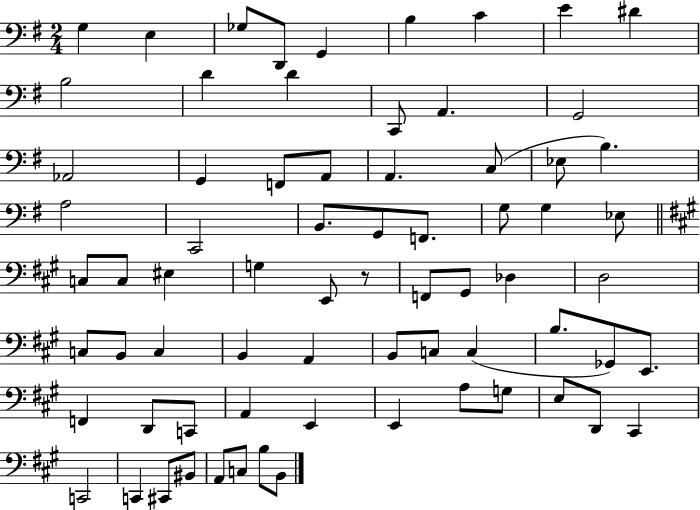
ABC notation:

X:1
T:
M:2/4
L:1/8
K:G clef=bass
G,2 E,2 | _G, D,, =G,,2 | B,2 C2 | E2 ^D2 |
B,4 | D2 D2 | C,, A,,3 | G,,4 |
_A,,4 | G,,2 =F,, A,, | A,,3 (C, | _E, B,3) |
A,4 | C,,4 | B,,3/2 G,, =F,,3/2 | G, G,2 _E, ||
K:A clef=bass
=C, =C, ^E,2 | =G,2 E,, z | =F,, G,, _D,2 | D,4 |
=C, B,, =C,2 | B,,2 A,,2 | B,, =C, (=C,2 | B,3/2 _G,,) E,,3/2 |
=F,,2 D,, =C,, | A,,2 E,,2 | E,,2 A, =G, | E, D,, C,,2 |
=C,,4 | =C,,2 ^C,, ^B,, | A,, =C, B, B,, |]